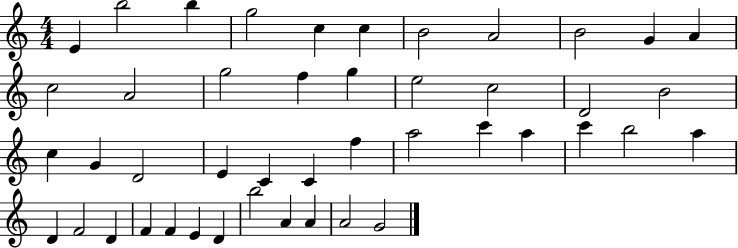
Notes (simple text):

E4/q B5/h B5/q G5/h C5/q C5/q B4/h A4/h B4/h G4/q A4/q C5/h A4/h G5/h F5/q G5/q E5/h C5/h D4/h B4/h C5/q G4/q D4/h E4/q C4/q C4/q F5/q A5/h C6/q A5/q C6/q B5/h A5/q D4/q F4/h D4/q F4/q F4/q E4/q D4/q B5/h A4/q A4/q A4/h G4/h